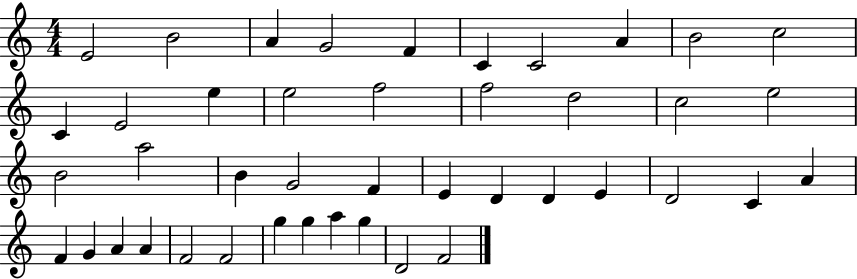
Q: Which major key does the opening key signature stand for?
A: C major